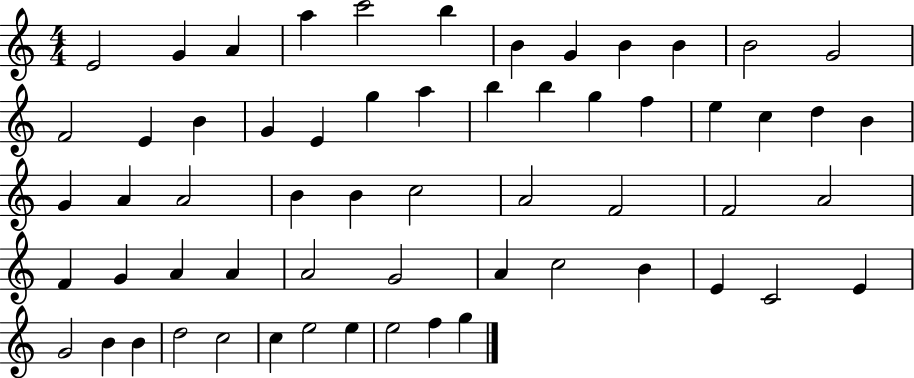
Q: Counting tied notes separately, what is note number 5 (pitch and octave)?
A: C6